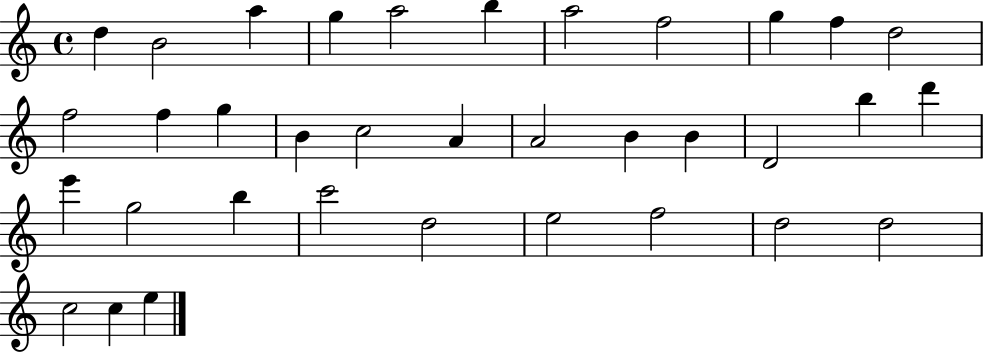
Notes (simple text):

D5/q B4/h A5/q G5/q A5/h B5/q A5/h F5/h G5/q F5/q D5/h F5/h F5/q G5/q B4/q C5/h A4/q A4/h B4/q B4/q D4/h B5/q D6/q E6/q G5/h B5/q C6/h D5/h E5/h F5/h D5/h D5/h C5/h C5/q E5/q